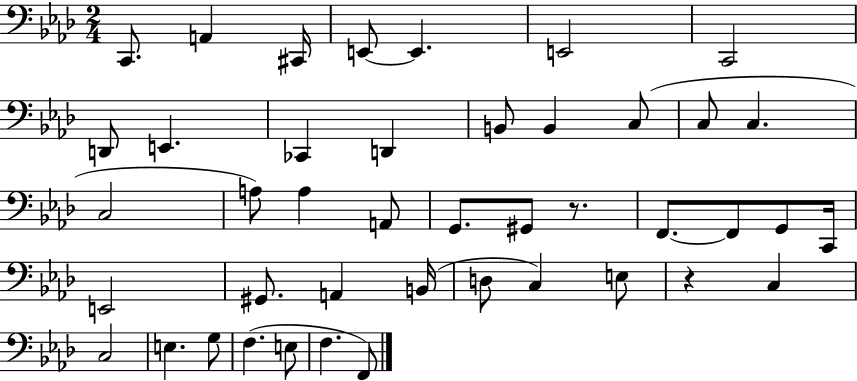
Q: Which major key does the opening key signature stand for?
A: Ab major